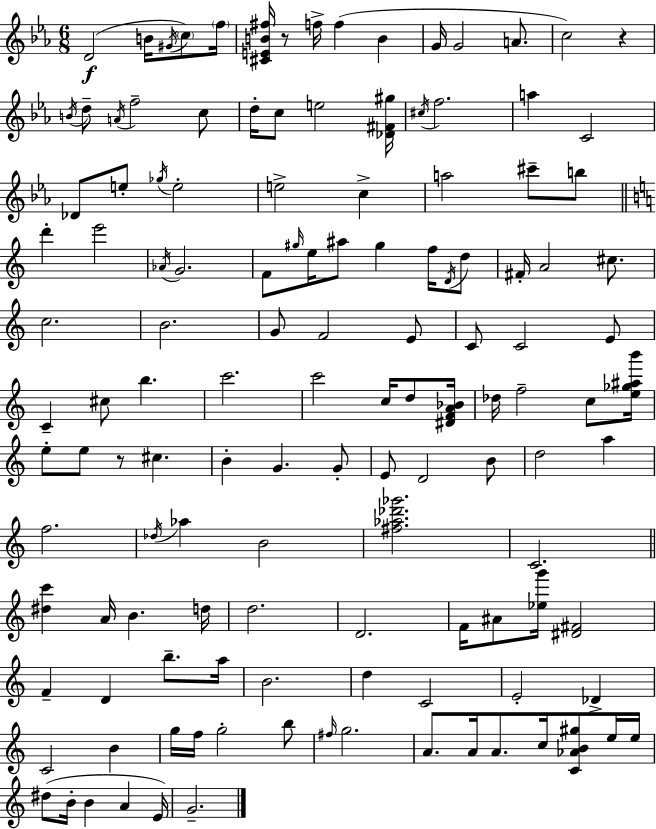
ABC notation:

X:1
T:
M:6/8
L:1/8
K:Cm
(!f!D4 =B/2 {/^G/2} c) f/2 | [^C=E=B^f]/2 z !accent!=f/2 (=f2 =B2 | G/2 G4 =A3/2 | c4) z2 |
{/=B/2} !tenuto!d {/=A/2} !tenuto!f4 c | .d/2 c =e4 [_D^F^g]/2 | {/^c/2} f6 | =a2 C4 |
_D .=e {/_g/2} .=e4 | !accent!=e4 !accent!c2 | =a4 !tenuto!^c' =b ||
K:Am
.d'2 e'4 | {/_A/2} G6 | F {^g/2} e/2 ^a ^g2 f/2 {/D/2} d | .^F/2 A4 ^c3/2 |
c6 | B6 | G F4 E | C C4 E |
!tenuto!C2 ^c b3 | c'6 | c'4 c/2 d [^DFA_B]/2 | _d/2 !tenuto!f4 c [e_g^ab']/2 |
.e e z ^c3 | .B2 G3 .G | E D4 B | d4 a2 |
f6 | {/_d/2} _a2 B4 | [^f_a_d'_g']6 | C6 ||
K:C
[^dc']2 A/2 B3 =d/2 | d6 | D6 | F/2 ^A [_eg']/2 [^D^F]4 |
!tenuto!F2 D2 !tenuto!b3/2 a/2 | B6 | d2 C4 | .E4 !accent!_D2 |
C4 B2 | g/2 f/2 .g4 b | {^f/2} g6 | A3/2 A/2 A3/2 c/2 [C_AB^g] e/2 e/2 |
(^d .B/2 B2 A2 E/2) | !tenuto!G6 |]